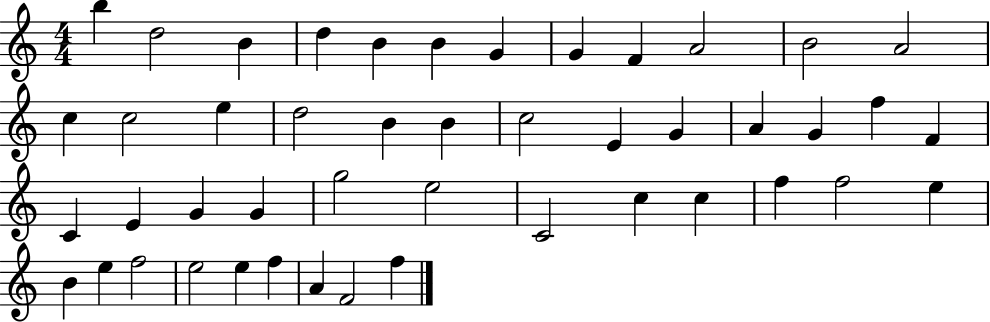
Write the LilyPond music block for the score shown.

{
  \clef treble
  \numericTimeSignature
  \time 4/4
  \key c \major
  b''4 d''2 b'4 | d''4 b'4 b'4 g'4 | g'4 f'4 a'2 | b'2 a'2 | \break c''4 c''2 e''4 | d''2 b'4 b'4 | c''2 e'4 g'4 | a'4 g'4 f''4 f'4 | \break c'4 e'4 g'4 g'4 | g''2 e''2 | c'2 c''4 c''4 | f''4 f''2 e''4 | \break b'4 e''4 f''2 | e''2 e''4 f''4 | a'4 f'2 f''4 | \bar "|."
}